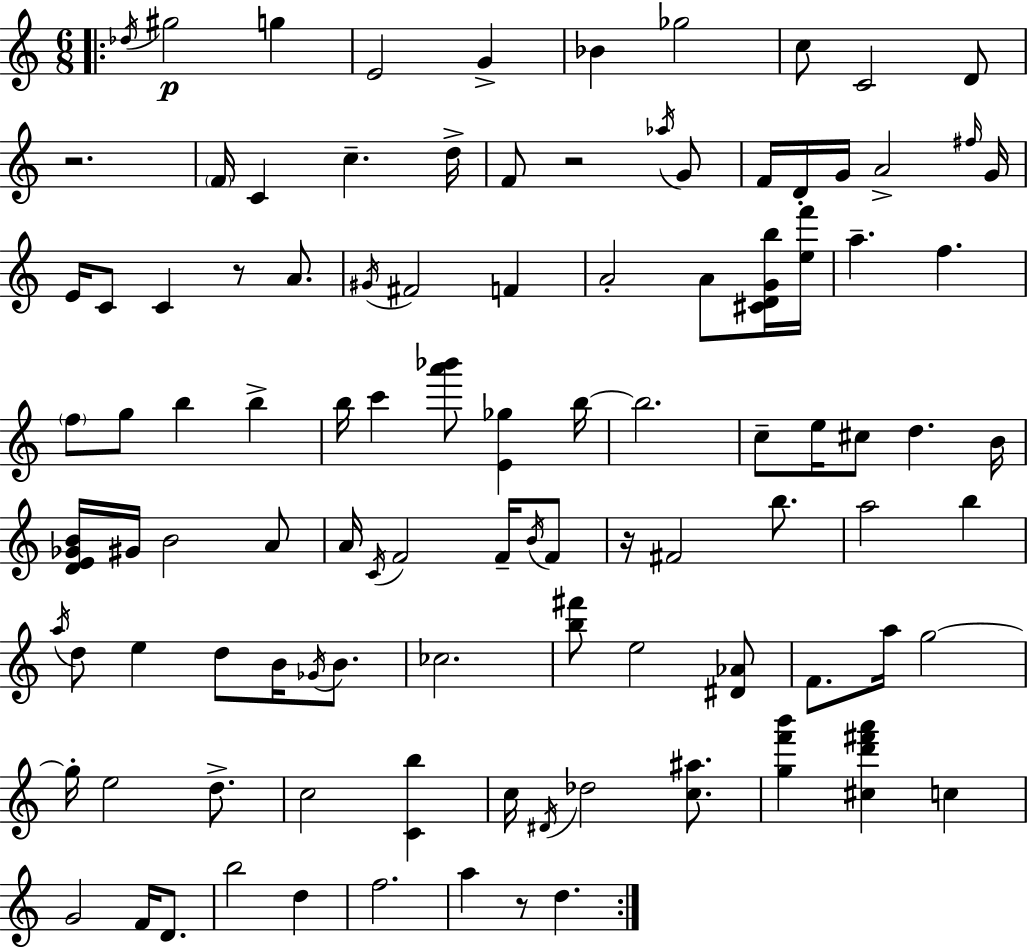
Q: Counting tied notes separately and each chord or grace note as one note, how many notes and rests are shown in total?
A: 104